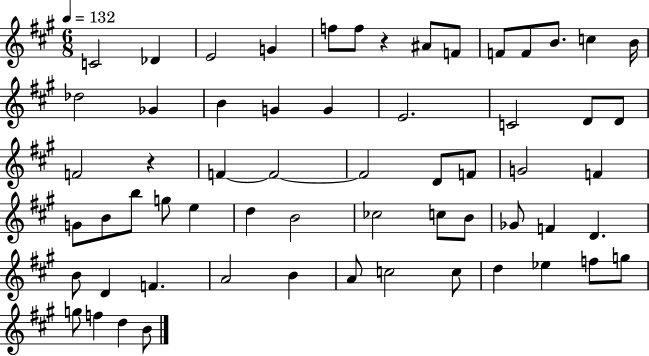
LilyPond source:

{
  \clef treble
  \numericTimeSignature
  \time 6/8
  \key a \major
  \tempo 4 = 132
  c'2 des'4 | e'2 g'4 | f''8 f''8 r4 ais'8 f'8 | f'8 f'8 b'8. c''4 b'16 | \break des''2 ges'4 | b'4 g'4 g'4 | e'2. | c'2 d'8 d'8 | \break f'2 r4 | f'4~ f'2~ | f'2 d'8 f'8 | g'2 f'4 | \break g'8 b'8 b''8 g''8 e''4 | d''4 b'2 | ces''2 c''8 b'8 | ges'8 f'4 d'4. | \break b'8 d'4 f'4. | a'2 b'4 | a'8 c''2 c''8 | d''4 ees''4 f''8 g''8 | \break g''8 f''4 d''4 b'8 | \bar "|."
}